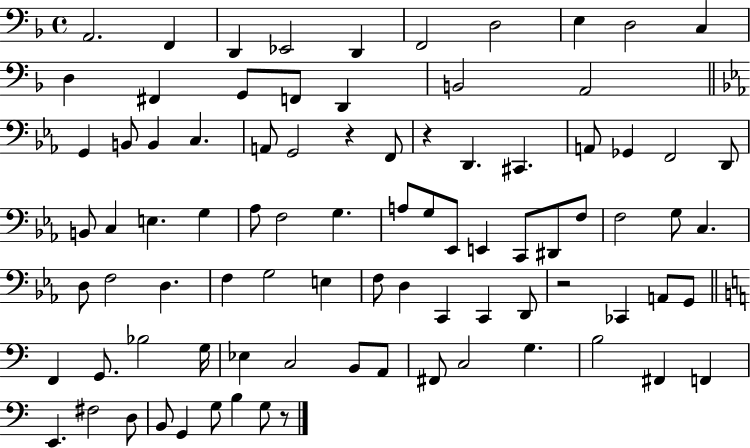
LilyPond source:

{
  \clef bass
  \time 4/4
  \defaultTimeSignature
  \key f \major
  a,2. f,4 | d,4 ees,2 d,4 | f,2 d2 | e4 d2 c4 | \break d4 fis,4 g,8 f,8 d,4 | b,2 a,2 | \bar "||" \break \key ees \major g,4 b,8 b,4 c4. | a,8 g,2 r4 f,8 | r4 d,4. cis,4. | a,8 ges,4 f,2 d,8 | \break b,8 c4 e4. g4 | aes8 f2 g4. | a8 g8 ees,8 e,4 c,8 dis,8 f8 | f2 g8 c4. | \break d8 f2 d4. | f4 g2 e4 | f8 d4 c,4 c,4 d,8 | r2 ces,4 a,8 g,8 | \break \bar "||" \break \key a \minor f,4 g,8. bes2 g16 | ees4 c2 b,8 a,8 | fis,8 c2 g4. | b2 fis,4 f,4 | \break e,4. fis2 d8 | b,8 g,4 g8 b4 g8 r8 | \bar "|."
}